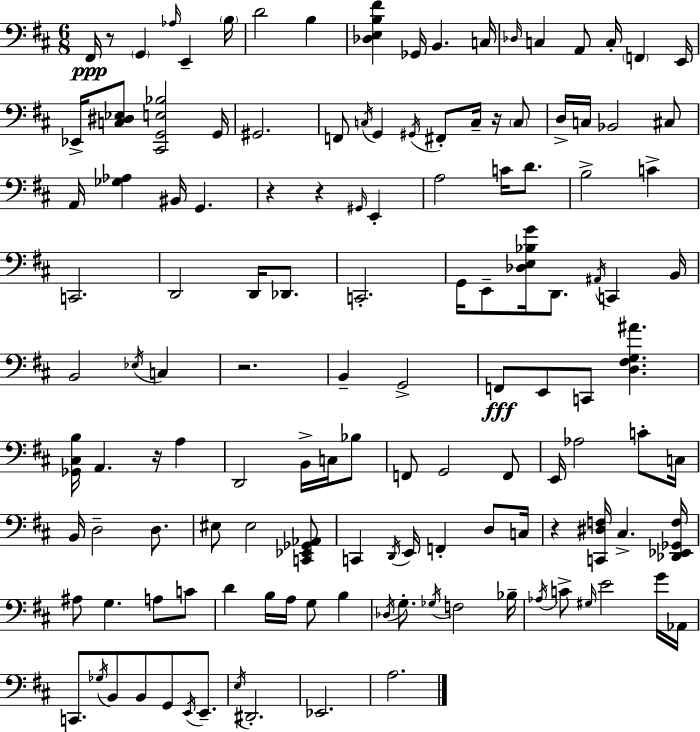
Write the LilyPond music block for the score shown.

{
  \clef bass
  \numericTimeSignature
  \time 6/8
  \key d \major
  fis,16\ppp r8 \parenthesize g,4 \grace { aes16 } e,4-- \parenthesize b16 | d'2 b4 | <des e b fis'>4 ges,16 b,4. c16 | \grace { des16 } c4 a,8 c16-. \parenthesize f,4 e,16 | \break ees,16-> <c dis ees>8 <cis, g, e bes>2 g,16 | gis,2. | f,8 \acciaccatura { c16 } g,4 \acciaccatura { gis,16 } fis,8-. c16-- r16 \parenthesize c8 | d16-> c16 bes,2 cis8 | \break a,16 <ges aes>4 bis,16 g,4. | r4 r4 \grace { gis,16 } e,4-. | a2 c'16 d'8. | b2-> c'4-> | \break c,2. | d,2 d,16 des,8. | c,2.-. | g,16 e,8-- <des e bes g'>16 d,8. \acciaccatura { ais,16 } c,4 b,16 | \break b,2 \acciaccatura { ees16 } c4 | r2. | b,4-- g,2-> | f,8\fff e,8 c,8 <d fis g ais'>4. | \break <ges, cis b>16 a,4. r16 a4 | d,2 b,16-> c16 bes8 | f,8 g,2 f,8 | e,16 aes2 c'8-. c16 | \break b,16 d2-- d8. | eis8 eis2 <c, ees, ges, aes,>8 | c,4 \acciaccatura { d,16 } e,16 f,4-. d8 c16 | r4 <c, dis f>16 cis4.-> <des, ees, ges, f>16 | \break ais8 g4. a8 c'8 | d'4 b16 a16 g8 b4 | \acciaccatura { des16 } g8.-. \acciaccatura { ges16 } f2 bes16-- | \acciaccatura { aes16 } c'8-> \grace { gis16 } e'2 g'16 aes,16 | \break c,8. \acciaccatura { ges16 } b,8 b,8 g,8 \acciaccatura { e,16 } e,8.-- | \acciaccatura { e16 } dis,2.-. | ees,2. | a2. | \break \bar "|."
}